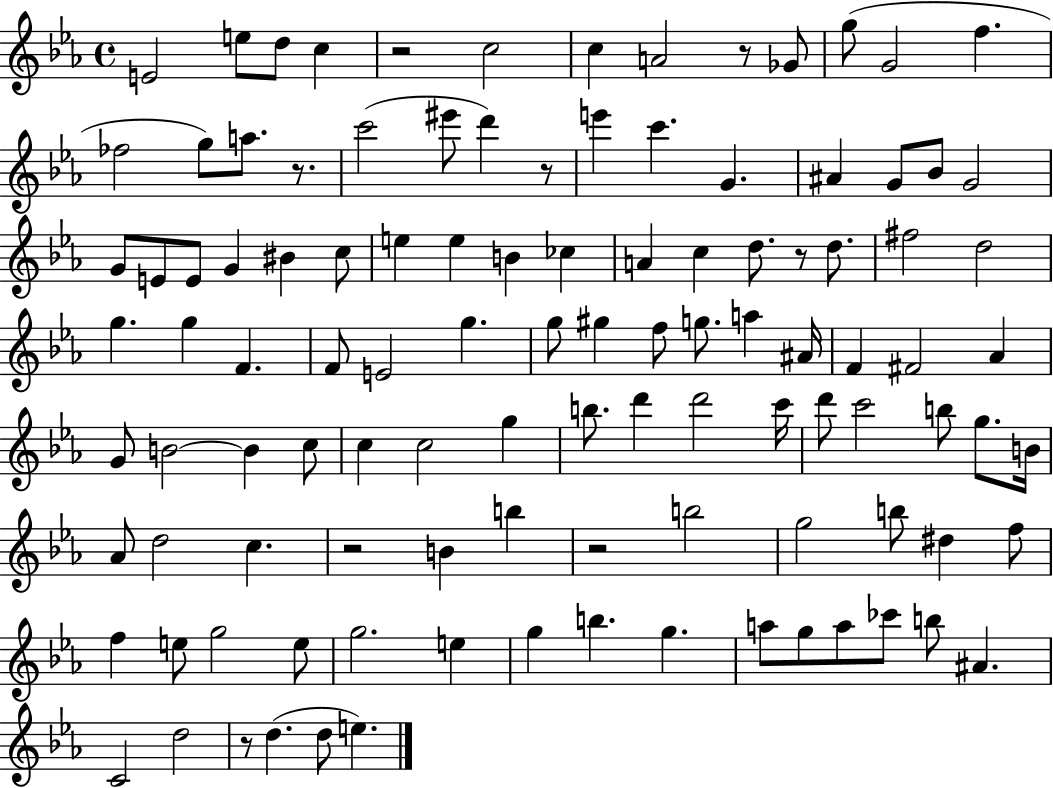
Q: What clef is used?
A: treble